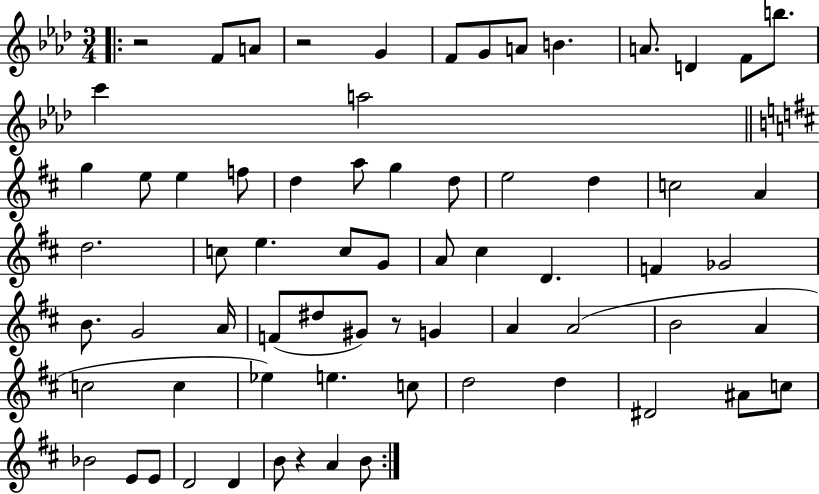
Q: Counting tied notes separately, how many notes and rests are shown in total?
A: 68